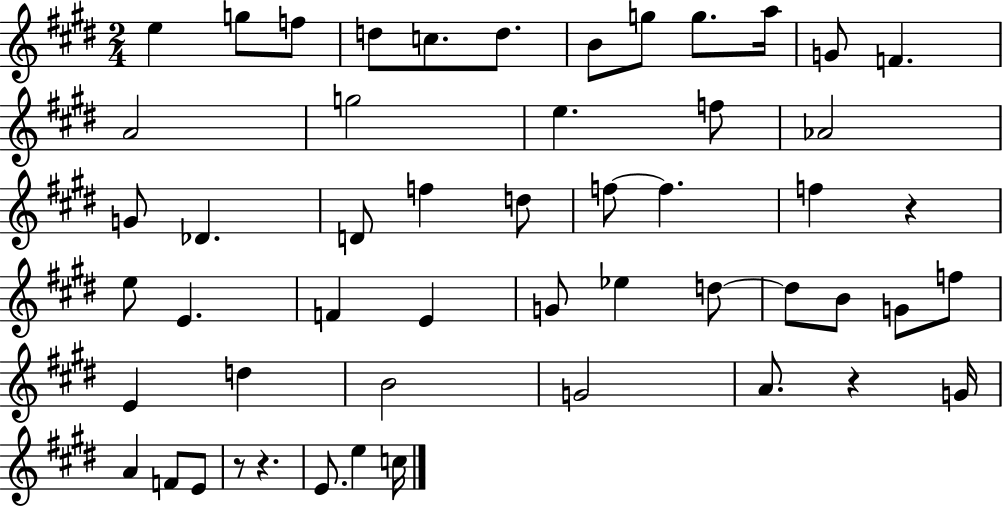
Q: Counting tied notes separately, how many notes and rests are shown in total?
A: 52